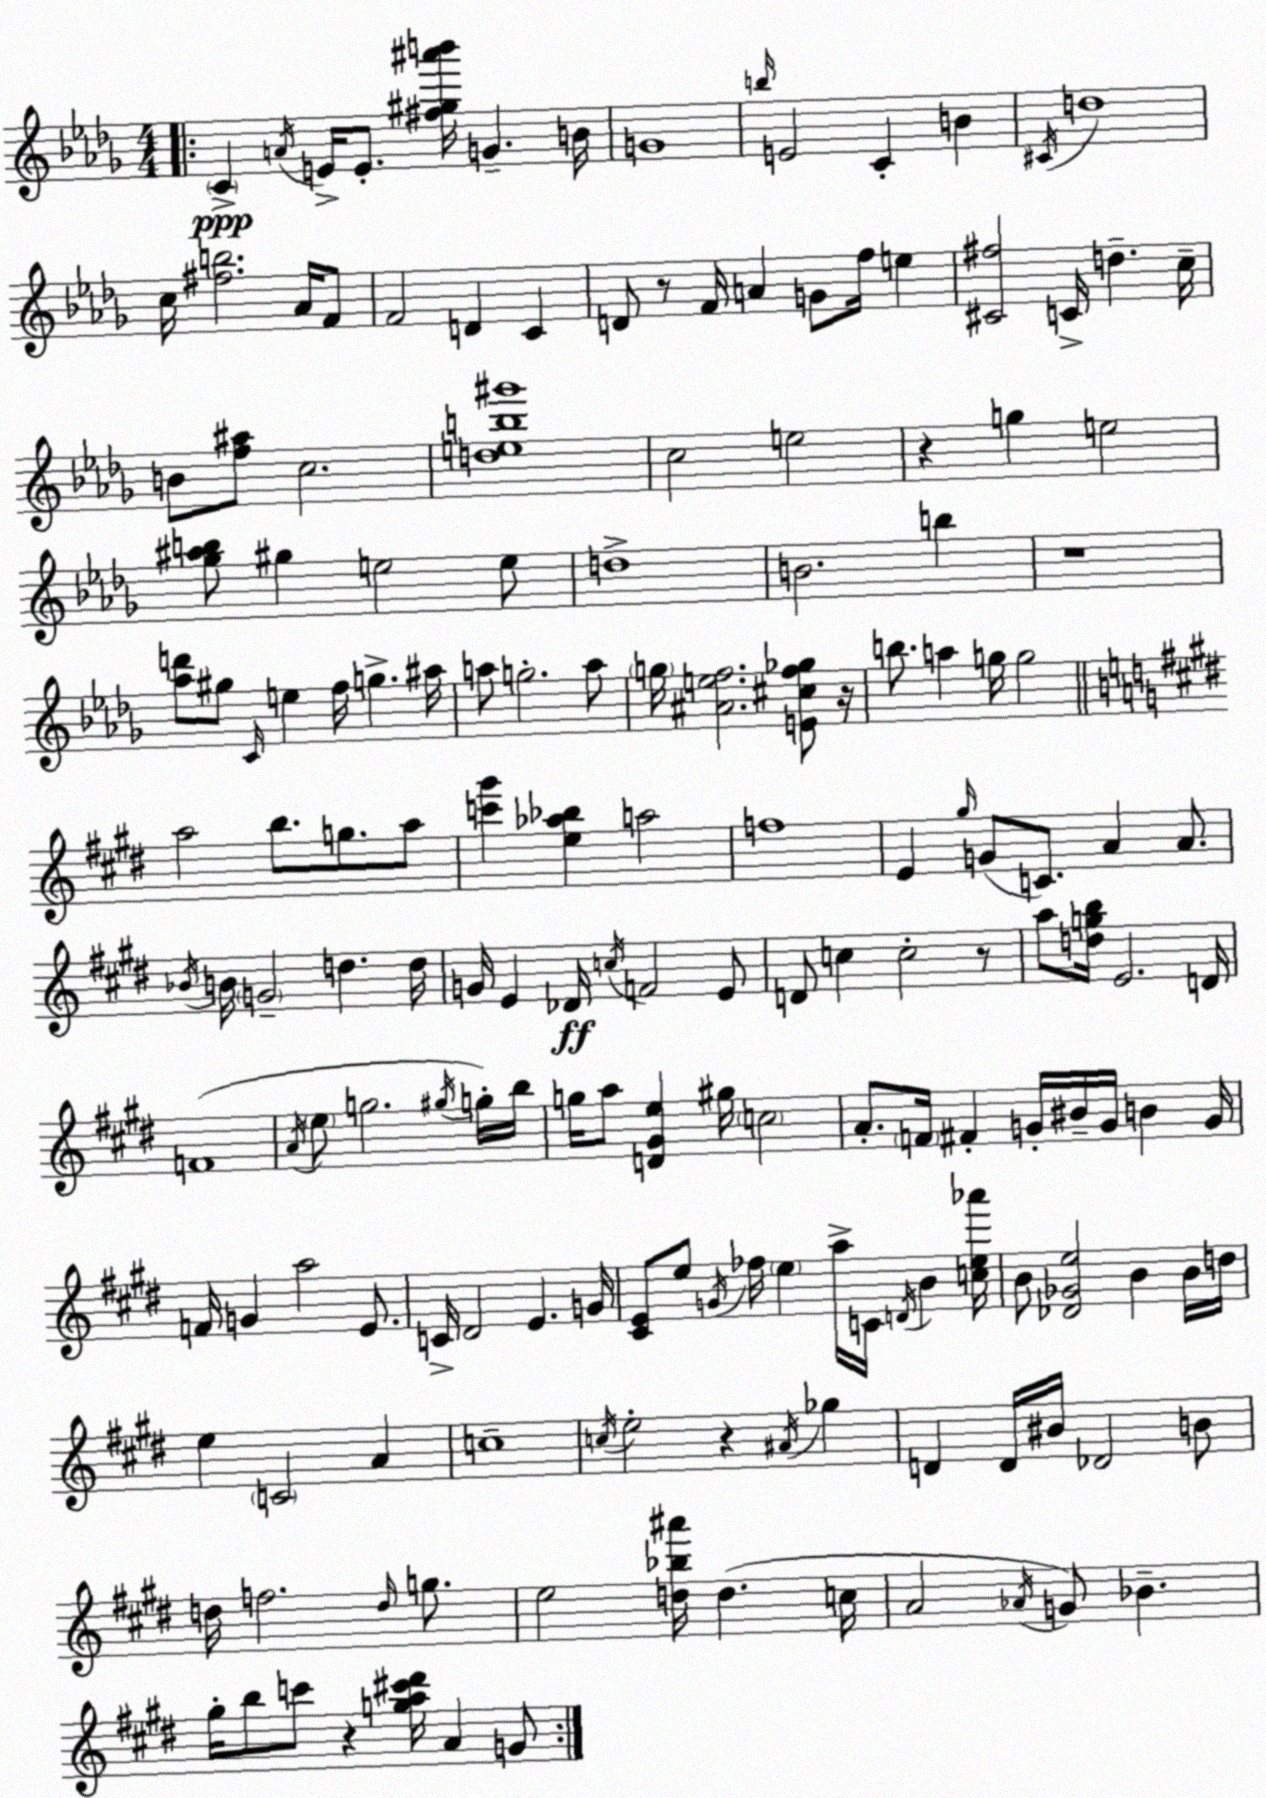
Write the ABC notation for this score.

X:1
T:
M:4/4
L:1/8
K:Bbm
|: !ppp!!accent!C2 {/=A/2} !accent!=E/2 .=E3/2 [^f^g^a'=b']/2 !tenuto!=G3 =B/2 | =G8 | {=b/2} =E4 .C2 =B2 | {/^C/2} =d8 |
c/2 [^f=b]6 A/2 =F | F4 =D2 C2 | =D z F/2 =A2 =G f/2 =e2 | [^C^f]4 !accent!=C/2 !tenuto!=d3 !tenuto!=c/2 |
=B [f^a] c6 | [=d=e=b^g']8 | c4 =e4 | z2 =g2 =e4 |
[g^a=b] ^g2 =e4 =e | !accent!=d8 | =B6 =b2 | z8 |
[a=d'] ^g {C/2} =e2 f/2 !accent!=g3 ^a/2 | =a .=g6 =a | =g/2 [^A=ef]6 [=E^cf_g] z/2 | =b3/2 =a2 =g/2 =g4 ||
K:E
a4 b3/2 =g3/2 a | [=c'g']2 [e_a_b]2 =a4 | =f8 | E2 {g/2} (=G =C3/2) A2 A3/2 |
{/_B/2} =B/2 !tenuto!=G4 =d3 =d/2 | =G/2 E2 !ff!_D/2 {/=c/2} =F4 E | =D =c2 .=c4 z | a [=d=gb]/2 E6 =D/2 |
(=F8 | {/A/2} e =g6 {/^g/2} .=g/2) b/2 | =g/2 a [=D^Ge]2 ^g/2 =c4 | .A3/2 =F/2 .^F2 .=G/2 !tenuto!^B/2 =G/2 =B2 =G/2 |
=F/2 =G2 a4 E3/2 | !accent!=C/2 D4 E3 =G/2 | [CE] e {/=G/2} _f/2 e2 !accent!a/2 =C/2 {/=D/2} B2 [=ce_a']/2 | B [_D_Ge]4 B2 B/2 =d/2 |
e2 =C4 A2 | !tenuto!=c8 | {/=c/2} .e4 z2 {/^A/2} _g2 | =D2 =D/2 ^B/2 _D4 =B |
=d/2 =f6 {=d/2} =g3/2 | e4 [=d_b^a']/2 (=d3 =c/2 | A4 {/_A/2} =G) !tenuto!_B3 | .g/2 b =c' z2 [=ga^c'd']/2 A2 =G :|